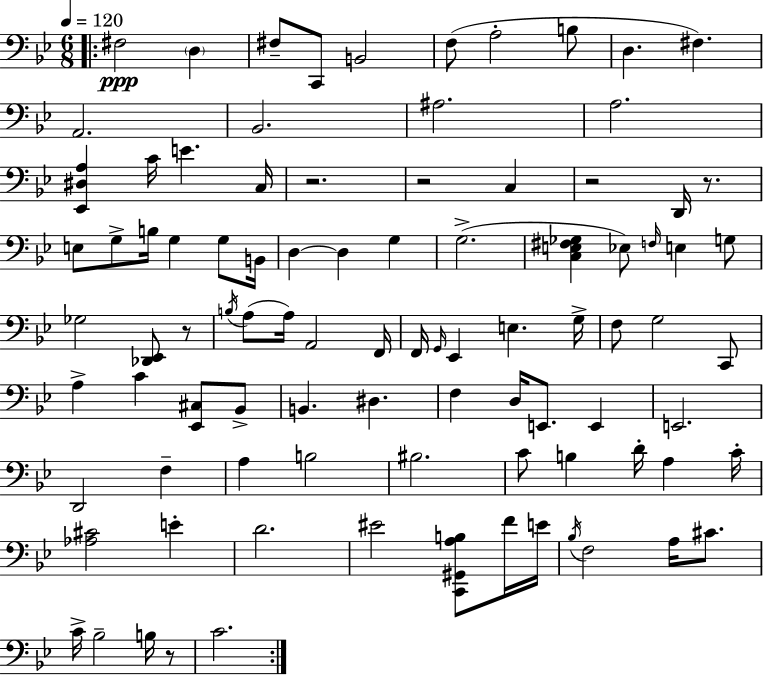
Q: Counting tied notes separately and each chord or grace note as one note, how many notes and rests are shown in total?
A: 92